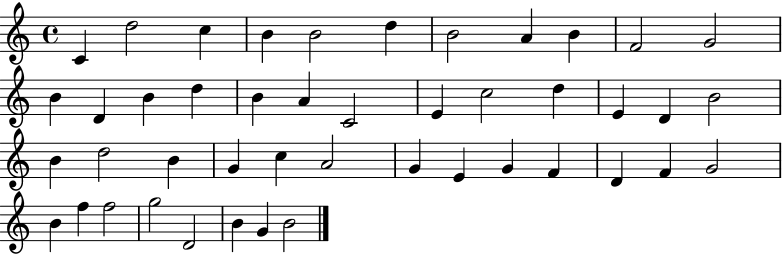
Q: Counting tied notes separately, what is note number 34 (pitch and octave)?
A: F4